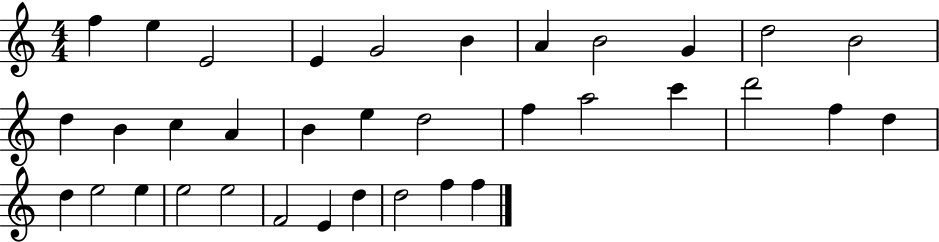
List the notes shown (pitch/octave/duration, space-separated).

F5/q E5/q E4/h E4/q G4/h B4/q A4/q B4/h G4/q D5/h B4/h D5/q B4/q C5/q A4/q B4/q E5/q D5/h F5/q A5/h C6/q D6/h F5/q D5/q D5/q E5/h E5/q E5/h E5/h F4/h E4/q D5/q D5/h F5/q F5/q